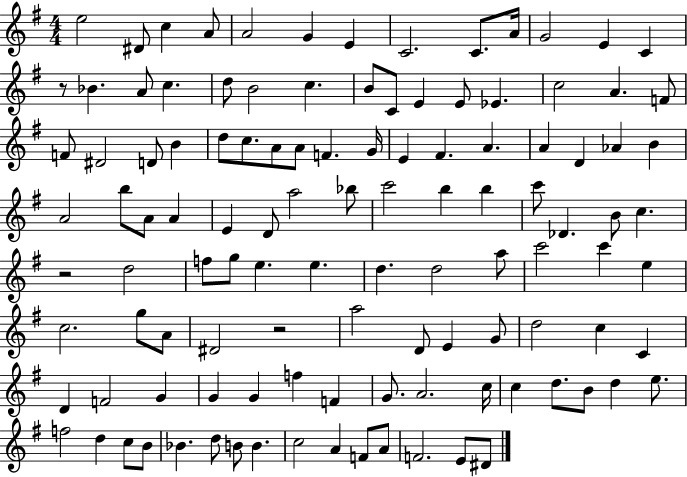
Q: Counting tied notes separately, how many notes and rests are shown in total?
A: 114